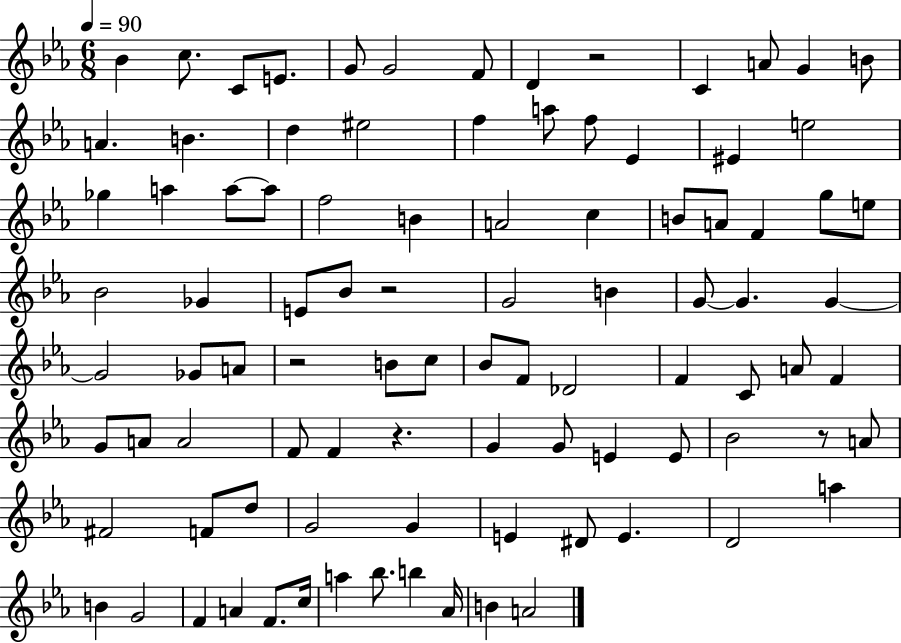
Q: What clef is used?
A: treble